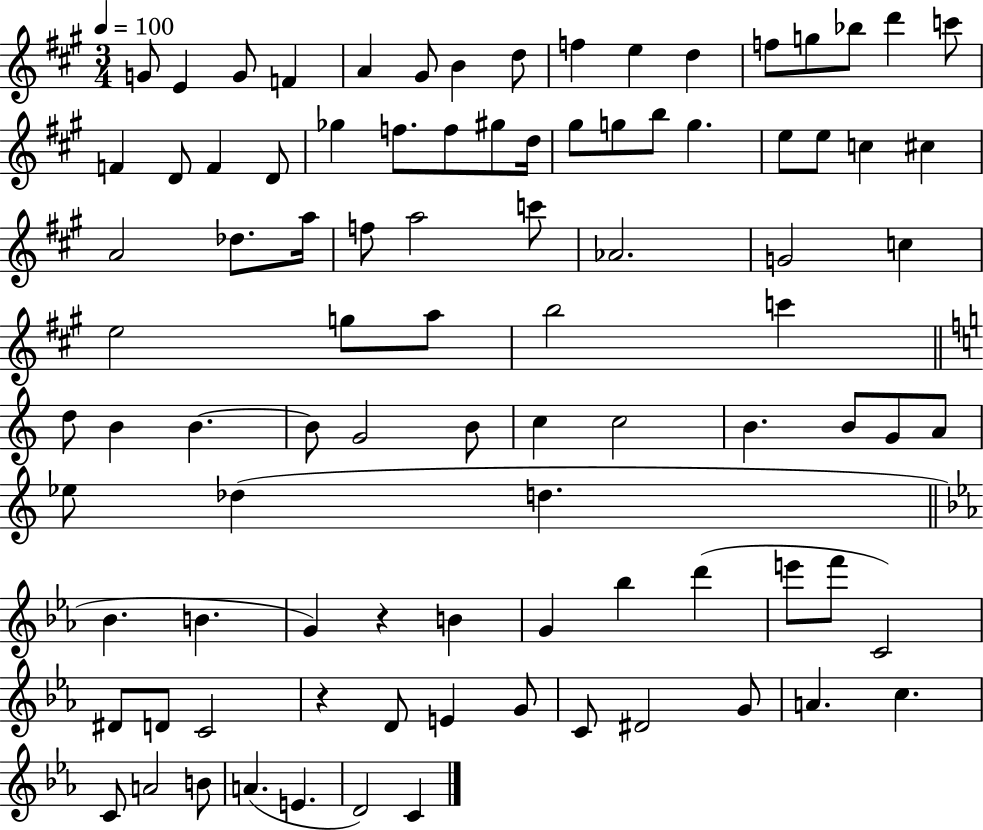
{
  \clef treble
  \numericTimeSignature
  \time 3/4
  \key a \major
  \tempo 4 = 100
  g'8 e'4 g'8 f'4 | a'4 gis'8 b'4 d''8 | f''4 e''4 d''4 | f''8 g''8 bes''8 d'''4 c'''8 | \break f'4 d'8 f'4 d'8 | ges''4 f''8. f''8 gis''8 d''16 | gis''8 g''8 b''8 g''4. | e''8 e''8 c''4 cis''4 | \break a'2 des''8. a''16 | f''8 a''2 c'''8 | aes'2. | g'2 c''4 | \break e''2 g''8 a''8 | b''2 c'''4 | \bar "||" \break \key c \major d''8 b'4 b'4.~ | b'8 g'2 b'8 | c''4 c''2 | b'4. b'8 g'8 a'8 | \break ees''8 des''4( d''4. | \bar "||" \break \key ees \major bes'4. b'4. | g'4) r4 b'4 | g'4 bes''4 d'''4( | e'''8 f'''8 c'2) | \break dis'8 d'8 c'2 | r4 d'8 e'4 g'8 | c'8 dis'2 g'8 | a'4. c''4. | \break c'8 a'2 b'8 | a'4.( e'4. | d'2) c'4 | \bar "|."
}